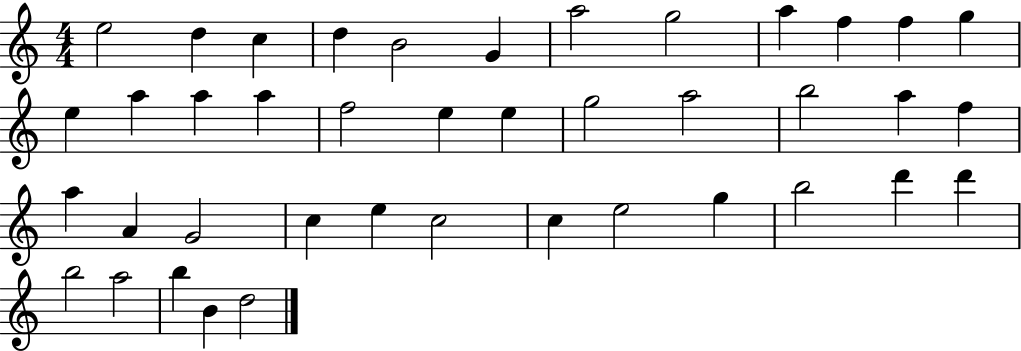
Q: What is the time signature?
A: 4/4